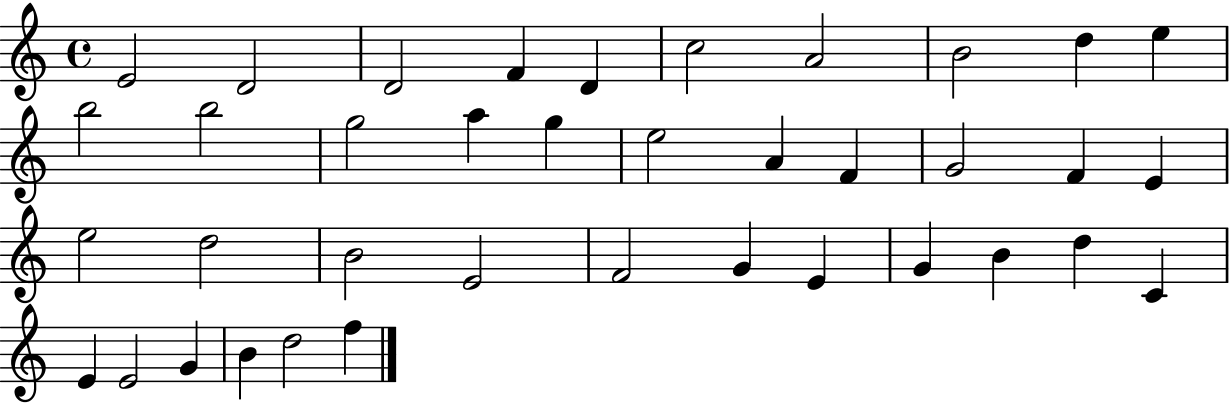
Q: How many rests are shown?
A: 0